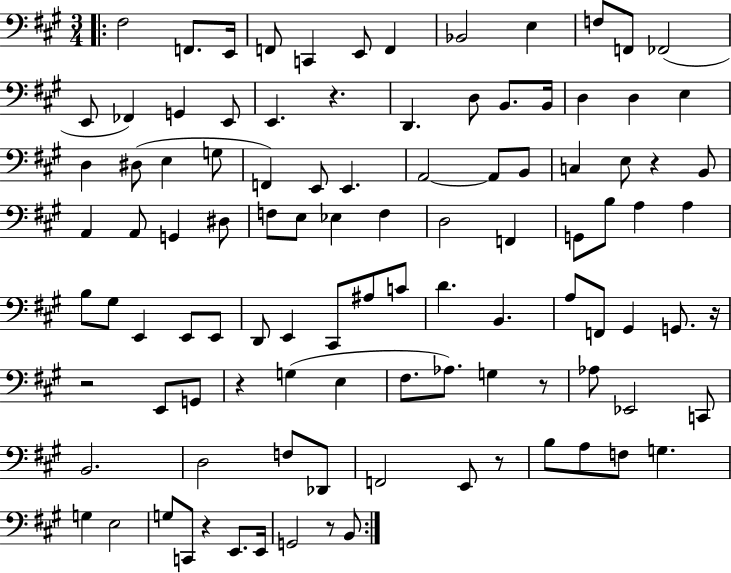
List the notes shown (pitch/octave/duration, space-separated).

F#3/h F2/e. E2/s F2/e C2/q E2/e F2/q Bb2/h E3/q F3/e F2/e Fb2/h E2/e Fb2/q G2/q E2/e E2/q. R/q. D2/q. D3/e B2/e. B2/s D3/q D3/q E3/q D3/q D#3/e E3/q G3/e F2/q E2/e E2/q. A2/h A2/e B2/e C3/q E3/e R/q B2/e A2/q A2/e G2/q D#3/e F3/e E3/e Eb3/q F3/q D3/h F2/q G2/e B3/e A3/q A3/q B3/e G#3/e E2/q E2/e E2/e D2/e E2/q C#2/e A#3/e C4/e D4/q. B2/q. A3/e F2/e G#2/q G2/e. R/s R/h E2/e G2/e R/q G3/q E3/q F#3/e. Ab3/e. G3/q R/e Ab3/e Eb2/h C2/e B2/h. D3/h F3/e Db2/e F2/h E2/e R/e B3/e A3/e F3/e G3/q. G3/q E3/h G3/e C2/e R/q E2/e. E2/s G2/h R/e B2/e